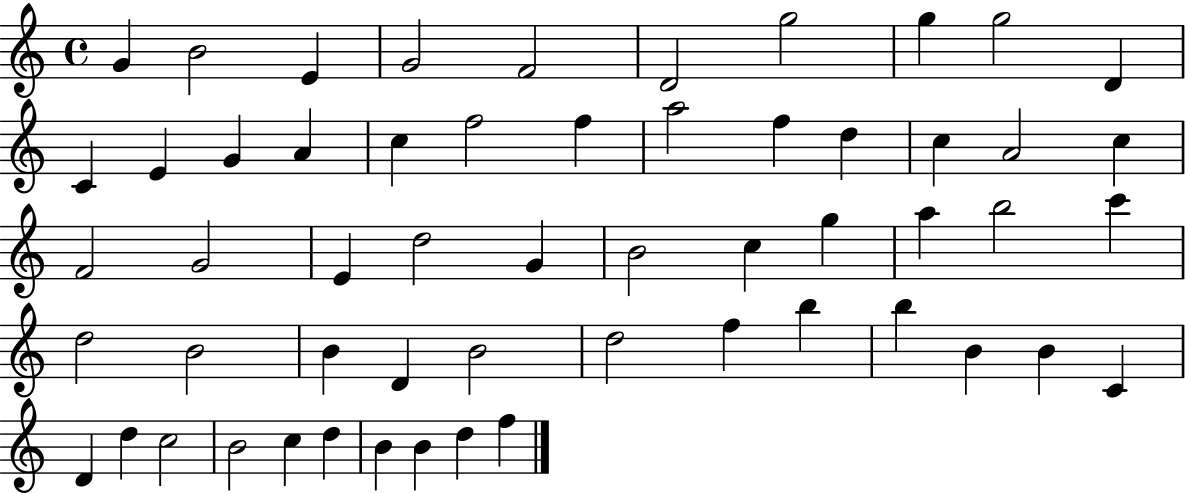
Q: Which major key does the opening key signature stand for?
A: C major